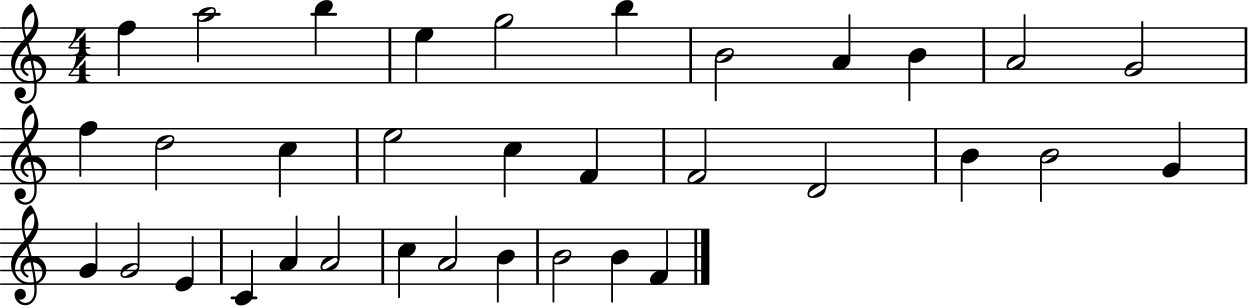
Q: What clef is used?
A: treble